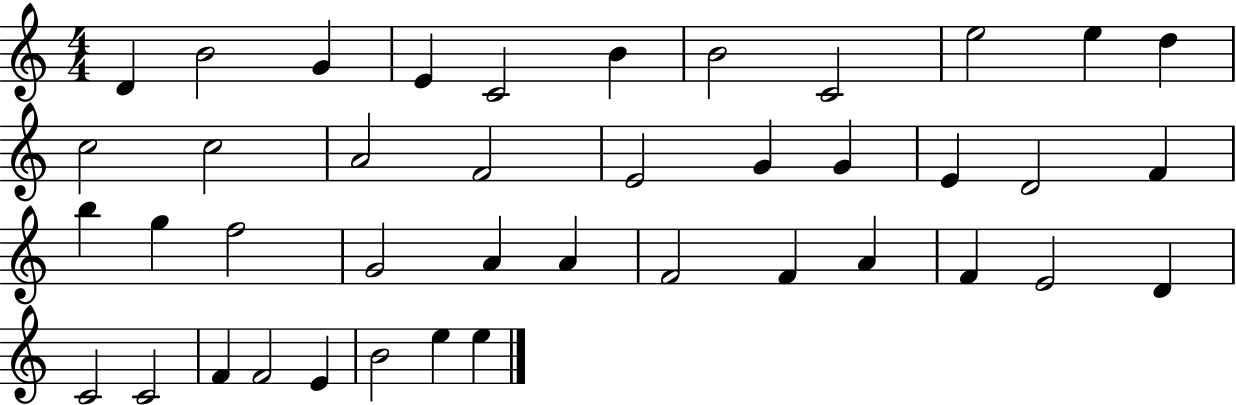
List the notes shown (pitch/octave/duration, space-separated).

D4/q B4/h G4/q E4/q C4/h B4/q B4/h C4/h E5/h E5/q D5/q C5/h C5/h A4/h F4/h E4/h G4/q G4/q E4/q D4/h F4/q B5/q G5/q F5/h G4/h A4/q A4/q F4/h F4/q A4/q F4/q E4/h D4/q C4/h C4/h F4/q F4/h E4/q B4/h E5/q E5/q